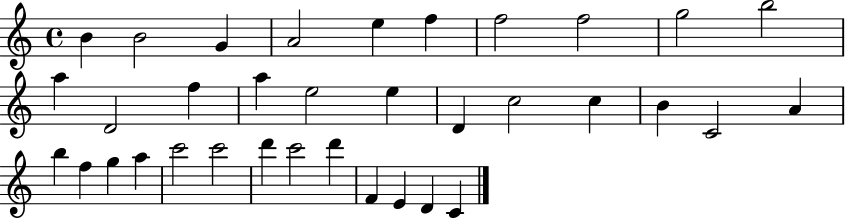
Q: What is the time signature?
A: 4/4